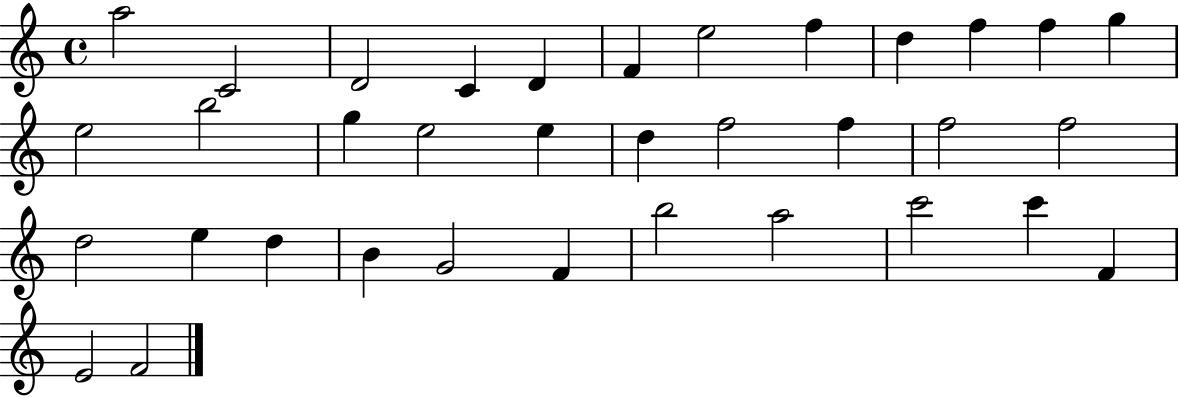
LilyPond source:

{
  \clef treble
  \time 4/4
  \defaultTimeSignature
  \key c \major
  a''2 c'2 | d'2 c'4 d'4 | f'4 e''2 f''4 | d''4 f''4 f''4 g''4 | \break e''2 b''2 | g''4 e''2 e''4 | d''4 f''2 f''4 | f''2 f''2 | \break d''2 e''4 d''4 | b'4 g'2 f'4 | b''2 a''2 | c'''2 c'''4 f'4 | \break e'2 f'2 | \bar "|."
}